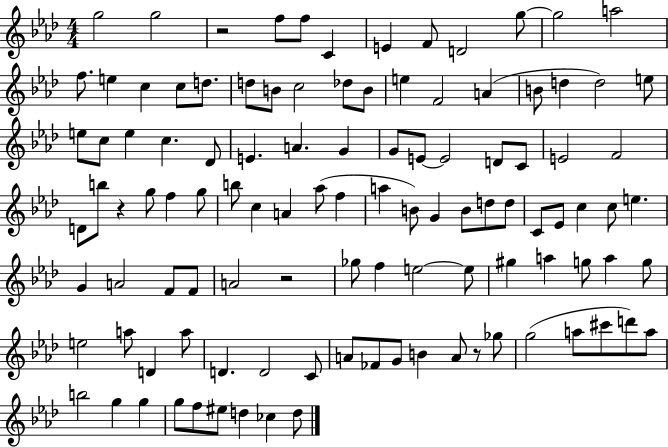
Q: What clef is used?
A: treble